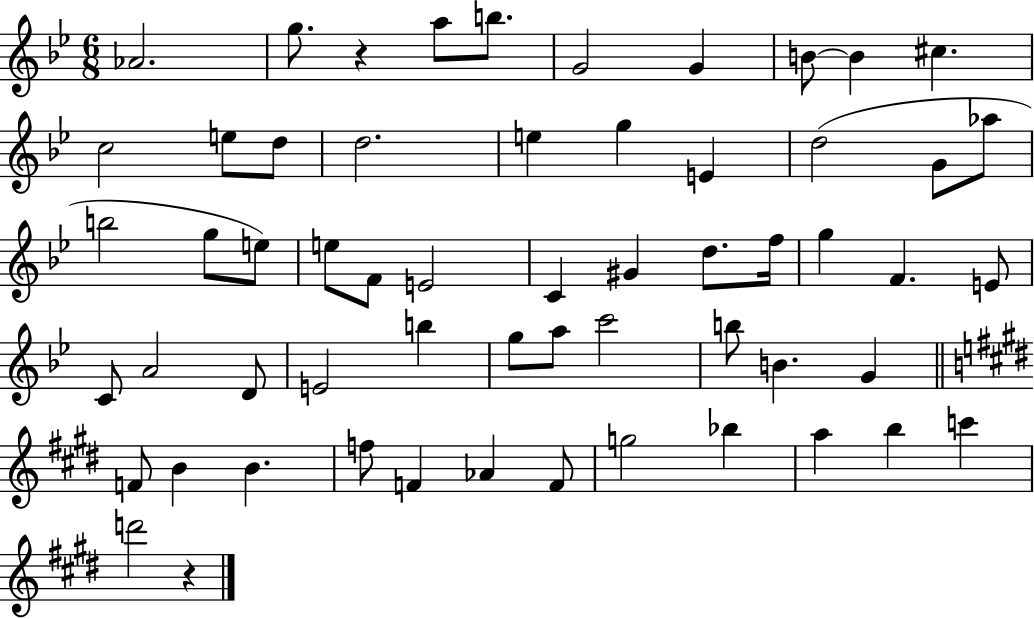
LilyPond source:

{
  \clef treble
  \numericTimeSignature
  \time 6/8
  \key bes \major
  aes'2. | g''8. r4 a''8 b''8. | g'2 g'4 | b'8~ b'4 cis''4. | \break c''2 e''8 d''8 | d''2. | e''4 g''4 e'4 | d''2( g'8 aes''8 | \break b''2 g''8 e''8) | e''8 f'8 e'2 | c'4 gis'4 d''8. f''16 | g''4 f'4. e'8 | \break c'8 a'2 d'8 | e'2 b''4 | g''8 a''8 c'''2 | b''8 b'4. g'4 | \break \bar "||" \break \key e \major f'8 b'4 b'4. | f''8 f'4 aes'4 f'8 | g''2 bes''4 | a''4 b''4 c'''4 | \break d'''2 r4 | \bar "|."
}